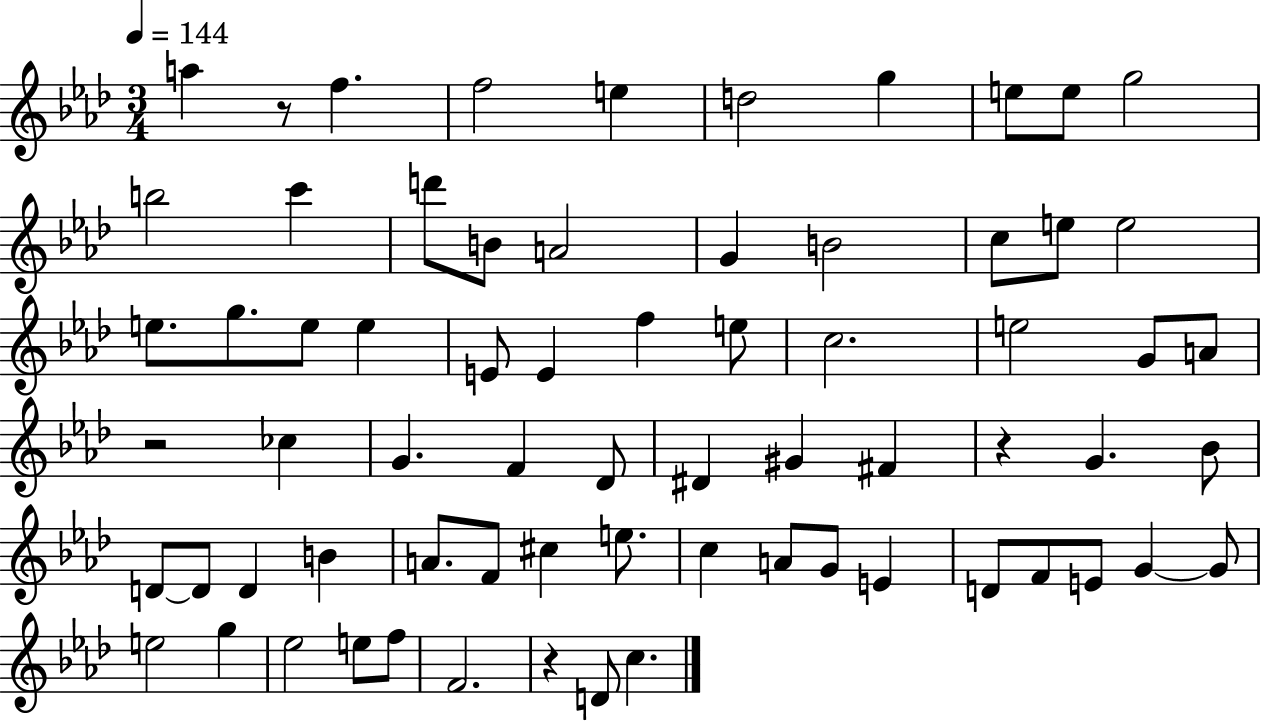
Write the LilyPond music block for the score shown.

{
  \clef treble
  \numericTimeSignature
  \time 3/4
  \key aes \major
  \tempo 4 = 144
  a''4 r8 f''4. | f''2 e''4 | d''2 g''4 | e''8 e''8 g''2 | \break b''2 c'''4 | d'''8 b'8 a'2 | g'4 b'2 | c''8 e''8 e''2 | \break e''8. g''8. e''8 e''4 | e'8 e'4 f''4 e''8 | c''2. | e''2 g'8 a'8 | \break r2 ces''4 | g'4. f'4 des'8 | dis'4 gis'4 fis'4 | r4 g'4. bes'8 | \break d'8~ d'8 d'4 b'4 | a'8. f'8 cis''4 e''8. | c''4 a'8 g'8 e'4 | d'8 f'8 e'8 g'4~ g'8 | \break e''2 g''4 | ees''2 e''8 f''8 | f'2. | r4 d'8 c''4. | \break \bar "|."
}